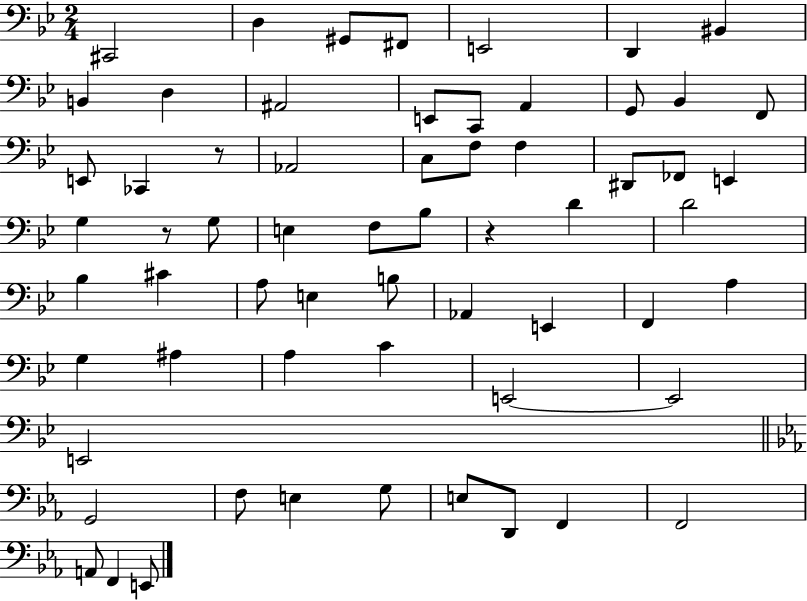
X:1
T:
M:2/4
L:1/8
K:Bb clef=bass
^C,,4 | D,2 ^G,, ^F,, | =E,,4 | D,,2 ^B,,2 |
=B,,2 D,2 | ^A,,4 | =E,, C,, A,,2 | G,, B,,2 F,, |
=E,, _C,,2 z | _A,,4 | C, F, F,2 | ^D,, _F,, =E,,2 |
G,2 z G, | =E,2 F, B, | z2 D2 | D4 |
B,2 ^C2 | A, =E,2 =B, | _A,,2 =E,,2 | F,,2 A,2 |
G,2 ^A,2 | A,2 C2 | =E,,4- | =E,,4 |
=E,,4 ||
K:Cm clef=bass
G,,4 | F, =E,2 G, | =E, D,, F,,2 | F,,4 |
=A,, F,,2 =E,, |]